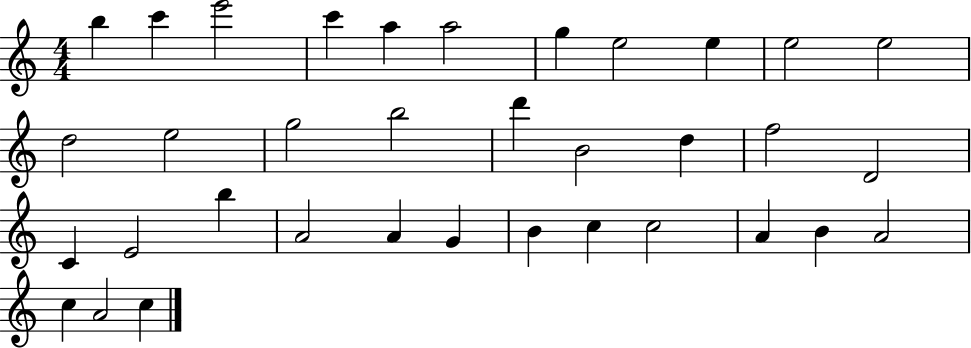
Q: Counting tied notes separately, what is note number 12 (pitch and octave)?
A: D5